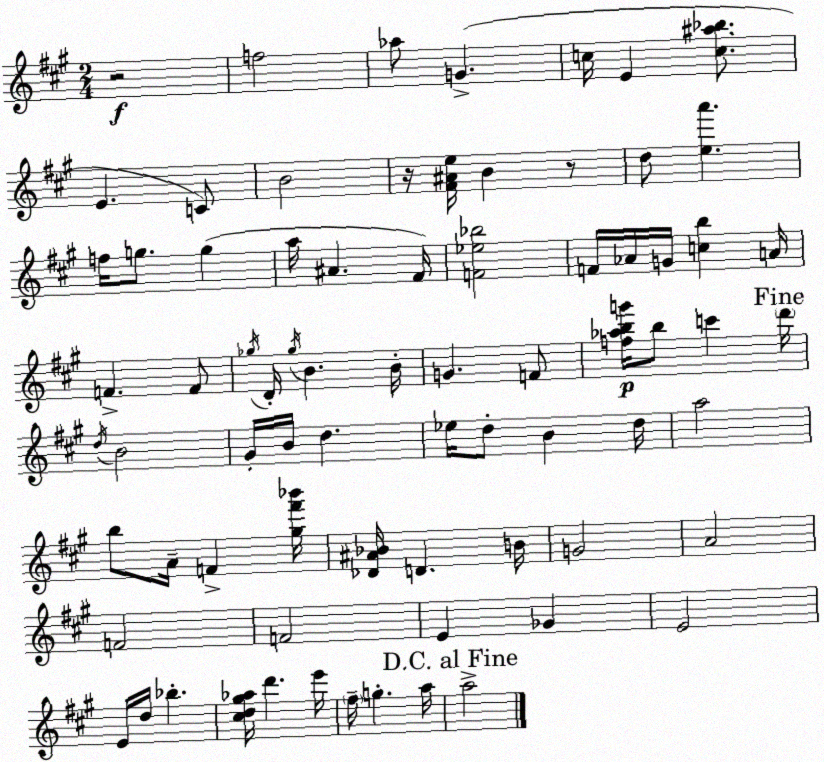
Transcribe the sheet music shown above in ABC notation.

X:1
T:
M:2/4
L:1/8
K:A
!f!z4 | =f4 | _a (!accent!=G3 | =c/2 E2 [=c^a_b]3/2 |
E3 =C) | B4 | z/2 [F^Ae]/2 B2 z | d [ea']3 |
=f/2 =g3/2 (=g2 | a/2 ^A3 F/2) | [=F_e_b]4 | =F/2 _A/2 =G/2 [=cb]2 =A/2 |
!accent!=F3 =F | {/_g/2} .D/2 {/_g/2} B3 .B/2 | =G3 =F | !p![=f_ab=g']/2 b =c'2 d'/2 "^Fine"|
{/d/2} B4 | .G/2 B/2 d3 | _e/2 .d B2 d/2 | a4 |
b !tenuto!A/2 !accent!=F2 [g^f'_b']/2 | [_D^A_B]/2 =D3 =B/2 | =G4 | A4 |
=F4 | =F4 | E2 _G2 | E4 |
E/2 d/2 ._b3 | [cdg_a]/2 d'3 e'/2 | !tenuto!f/2 .=g3 a/2 | !accent!a4 "^D.C. al Fine"|]